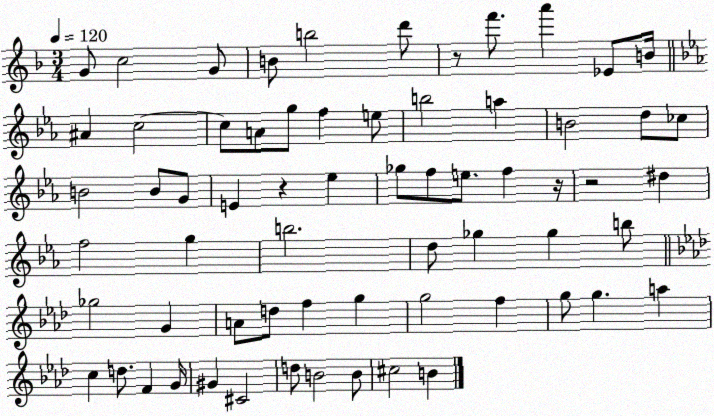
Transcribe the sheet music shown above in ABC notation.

X:1
T:
M:3/4
L:1/8
Q:1/4=120
K:F
G c4 G | =B =b4 d' | z f'3/2 a'2 _E =B/2 ||
K:Eb
^A2 c4- | c =A g f2 =e | =b4 =a2 | =B4 d _c |
=B4 =B G | =E2 z2 _e2 | _g f =e3/2 f2 z/2 | z4 ^d2 |
f4 g2 | =b6 | d _g2 _g2 =b ||
K:Ab
_g4 =G2 | =A =d f2 g2 | g4 f2 | g g3 =a2 |
c2 =d3/2 F2 G/2 | ^G2 ^C4 | =d =B4 =B | ^c4 =B2 |]